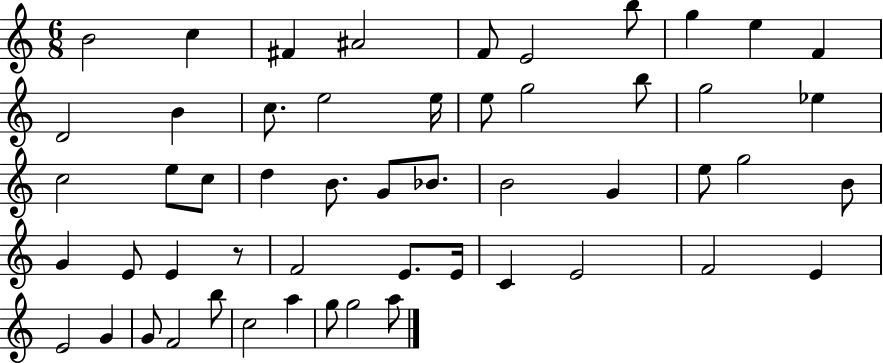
{
  \clef treble
  \numericTimeSignature
  \time 6/8
  \key c \major
  b'2 c''4 | fis'4 ais'2 | f'8 e'2 b''8 | g''4 e''4 f'4 | \break d'2 b'4 | c''8. e''2 e''16 | e''8 g''2 b''8 | g''2 ees''4 | \break c''2 e''8 c''8 | d''4 b'8. g'8 bes'8. | b'2 g'4 | e''8 g''2 b'8 | \break g'4 e'8 e'4 r8 | f'2 e'8. e'16 | c'4 e'2 | f'2 e'4 | \break e'2 g'4 | g'8 f'2 b''8 | c''2 a''4 | g''8 g''2 a''8 | \break \bar "|."
}